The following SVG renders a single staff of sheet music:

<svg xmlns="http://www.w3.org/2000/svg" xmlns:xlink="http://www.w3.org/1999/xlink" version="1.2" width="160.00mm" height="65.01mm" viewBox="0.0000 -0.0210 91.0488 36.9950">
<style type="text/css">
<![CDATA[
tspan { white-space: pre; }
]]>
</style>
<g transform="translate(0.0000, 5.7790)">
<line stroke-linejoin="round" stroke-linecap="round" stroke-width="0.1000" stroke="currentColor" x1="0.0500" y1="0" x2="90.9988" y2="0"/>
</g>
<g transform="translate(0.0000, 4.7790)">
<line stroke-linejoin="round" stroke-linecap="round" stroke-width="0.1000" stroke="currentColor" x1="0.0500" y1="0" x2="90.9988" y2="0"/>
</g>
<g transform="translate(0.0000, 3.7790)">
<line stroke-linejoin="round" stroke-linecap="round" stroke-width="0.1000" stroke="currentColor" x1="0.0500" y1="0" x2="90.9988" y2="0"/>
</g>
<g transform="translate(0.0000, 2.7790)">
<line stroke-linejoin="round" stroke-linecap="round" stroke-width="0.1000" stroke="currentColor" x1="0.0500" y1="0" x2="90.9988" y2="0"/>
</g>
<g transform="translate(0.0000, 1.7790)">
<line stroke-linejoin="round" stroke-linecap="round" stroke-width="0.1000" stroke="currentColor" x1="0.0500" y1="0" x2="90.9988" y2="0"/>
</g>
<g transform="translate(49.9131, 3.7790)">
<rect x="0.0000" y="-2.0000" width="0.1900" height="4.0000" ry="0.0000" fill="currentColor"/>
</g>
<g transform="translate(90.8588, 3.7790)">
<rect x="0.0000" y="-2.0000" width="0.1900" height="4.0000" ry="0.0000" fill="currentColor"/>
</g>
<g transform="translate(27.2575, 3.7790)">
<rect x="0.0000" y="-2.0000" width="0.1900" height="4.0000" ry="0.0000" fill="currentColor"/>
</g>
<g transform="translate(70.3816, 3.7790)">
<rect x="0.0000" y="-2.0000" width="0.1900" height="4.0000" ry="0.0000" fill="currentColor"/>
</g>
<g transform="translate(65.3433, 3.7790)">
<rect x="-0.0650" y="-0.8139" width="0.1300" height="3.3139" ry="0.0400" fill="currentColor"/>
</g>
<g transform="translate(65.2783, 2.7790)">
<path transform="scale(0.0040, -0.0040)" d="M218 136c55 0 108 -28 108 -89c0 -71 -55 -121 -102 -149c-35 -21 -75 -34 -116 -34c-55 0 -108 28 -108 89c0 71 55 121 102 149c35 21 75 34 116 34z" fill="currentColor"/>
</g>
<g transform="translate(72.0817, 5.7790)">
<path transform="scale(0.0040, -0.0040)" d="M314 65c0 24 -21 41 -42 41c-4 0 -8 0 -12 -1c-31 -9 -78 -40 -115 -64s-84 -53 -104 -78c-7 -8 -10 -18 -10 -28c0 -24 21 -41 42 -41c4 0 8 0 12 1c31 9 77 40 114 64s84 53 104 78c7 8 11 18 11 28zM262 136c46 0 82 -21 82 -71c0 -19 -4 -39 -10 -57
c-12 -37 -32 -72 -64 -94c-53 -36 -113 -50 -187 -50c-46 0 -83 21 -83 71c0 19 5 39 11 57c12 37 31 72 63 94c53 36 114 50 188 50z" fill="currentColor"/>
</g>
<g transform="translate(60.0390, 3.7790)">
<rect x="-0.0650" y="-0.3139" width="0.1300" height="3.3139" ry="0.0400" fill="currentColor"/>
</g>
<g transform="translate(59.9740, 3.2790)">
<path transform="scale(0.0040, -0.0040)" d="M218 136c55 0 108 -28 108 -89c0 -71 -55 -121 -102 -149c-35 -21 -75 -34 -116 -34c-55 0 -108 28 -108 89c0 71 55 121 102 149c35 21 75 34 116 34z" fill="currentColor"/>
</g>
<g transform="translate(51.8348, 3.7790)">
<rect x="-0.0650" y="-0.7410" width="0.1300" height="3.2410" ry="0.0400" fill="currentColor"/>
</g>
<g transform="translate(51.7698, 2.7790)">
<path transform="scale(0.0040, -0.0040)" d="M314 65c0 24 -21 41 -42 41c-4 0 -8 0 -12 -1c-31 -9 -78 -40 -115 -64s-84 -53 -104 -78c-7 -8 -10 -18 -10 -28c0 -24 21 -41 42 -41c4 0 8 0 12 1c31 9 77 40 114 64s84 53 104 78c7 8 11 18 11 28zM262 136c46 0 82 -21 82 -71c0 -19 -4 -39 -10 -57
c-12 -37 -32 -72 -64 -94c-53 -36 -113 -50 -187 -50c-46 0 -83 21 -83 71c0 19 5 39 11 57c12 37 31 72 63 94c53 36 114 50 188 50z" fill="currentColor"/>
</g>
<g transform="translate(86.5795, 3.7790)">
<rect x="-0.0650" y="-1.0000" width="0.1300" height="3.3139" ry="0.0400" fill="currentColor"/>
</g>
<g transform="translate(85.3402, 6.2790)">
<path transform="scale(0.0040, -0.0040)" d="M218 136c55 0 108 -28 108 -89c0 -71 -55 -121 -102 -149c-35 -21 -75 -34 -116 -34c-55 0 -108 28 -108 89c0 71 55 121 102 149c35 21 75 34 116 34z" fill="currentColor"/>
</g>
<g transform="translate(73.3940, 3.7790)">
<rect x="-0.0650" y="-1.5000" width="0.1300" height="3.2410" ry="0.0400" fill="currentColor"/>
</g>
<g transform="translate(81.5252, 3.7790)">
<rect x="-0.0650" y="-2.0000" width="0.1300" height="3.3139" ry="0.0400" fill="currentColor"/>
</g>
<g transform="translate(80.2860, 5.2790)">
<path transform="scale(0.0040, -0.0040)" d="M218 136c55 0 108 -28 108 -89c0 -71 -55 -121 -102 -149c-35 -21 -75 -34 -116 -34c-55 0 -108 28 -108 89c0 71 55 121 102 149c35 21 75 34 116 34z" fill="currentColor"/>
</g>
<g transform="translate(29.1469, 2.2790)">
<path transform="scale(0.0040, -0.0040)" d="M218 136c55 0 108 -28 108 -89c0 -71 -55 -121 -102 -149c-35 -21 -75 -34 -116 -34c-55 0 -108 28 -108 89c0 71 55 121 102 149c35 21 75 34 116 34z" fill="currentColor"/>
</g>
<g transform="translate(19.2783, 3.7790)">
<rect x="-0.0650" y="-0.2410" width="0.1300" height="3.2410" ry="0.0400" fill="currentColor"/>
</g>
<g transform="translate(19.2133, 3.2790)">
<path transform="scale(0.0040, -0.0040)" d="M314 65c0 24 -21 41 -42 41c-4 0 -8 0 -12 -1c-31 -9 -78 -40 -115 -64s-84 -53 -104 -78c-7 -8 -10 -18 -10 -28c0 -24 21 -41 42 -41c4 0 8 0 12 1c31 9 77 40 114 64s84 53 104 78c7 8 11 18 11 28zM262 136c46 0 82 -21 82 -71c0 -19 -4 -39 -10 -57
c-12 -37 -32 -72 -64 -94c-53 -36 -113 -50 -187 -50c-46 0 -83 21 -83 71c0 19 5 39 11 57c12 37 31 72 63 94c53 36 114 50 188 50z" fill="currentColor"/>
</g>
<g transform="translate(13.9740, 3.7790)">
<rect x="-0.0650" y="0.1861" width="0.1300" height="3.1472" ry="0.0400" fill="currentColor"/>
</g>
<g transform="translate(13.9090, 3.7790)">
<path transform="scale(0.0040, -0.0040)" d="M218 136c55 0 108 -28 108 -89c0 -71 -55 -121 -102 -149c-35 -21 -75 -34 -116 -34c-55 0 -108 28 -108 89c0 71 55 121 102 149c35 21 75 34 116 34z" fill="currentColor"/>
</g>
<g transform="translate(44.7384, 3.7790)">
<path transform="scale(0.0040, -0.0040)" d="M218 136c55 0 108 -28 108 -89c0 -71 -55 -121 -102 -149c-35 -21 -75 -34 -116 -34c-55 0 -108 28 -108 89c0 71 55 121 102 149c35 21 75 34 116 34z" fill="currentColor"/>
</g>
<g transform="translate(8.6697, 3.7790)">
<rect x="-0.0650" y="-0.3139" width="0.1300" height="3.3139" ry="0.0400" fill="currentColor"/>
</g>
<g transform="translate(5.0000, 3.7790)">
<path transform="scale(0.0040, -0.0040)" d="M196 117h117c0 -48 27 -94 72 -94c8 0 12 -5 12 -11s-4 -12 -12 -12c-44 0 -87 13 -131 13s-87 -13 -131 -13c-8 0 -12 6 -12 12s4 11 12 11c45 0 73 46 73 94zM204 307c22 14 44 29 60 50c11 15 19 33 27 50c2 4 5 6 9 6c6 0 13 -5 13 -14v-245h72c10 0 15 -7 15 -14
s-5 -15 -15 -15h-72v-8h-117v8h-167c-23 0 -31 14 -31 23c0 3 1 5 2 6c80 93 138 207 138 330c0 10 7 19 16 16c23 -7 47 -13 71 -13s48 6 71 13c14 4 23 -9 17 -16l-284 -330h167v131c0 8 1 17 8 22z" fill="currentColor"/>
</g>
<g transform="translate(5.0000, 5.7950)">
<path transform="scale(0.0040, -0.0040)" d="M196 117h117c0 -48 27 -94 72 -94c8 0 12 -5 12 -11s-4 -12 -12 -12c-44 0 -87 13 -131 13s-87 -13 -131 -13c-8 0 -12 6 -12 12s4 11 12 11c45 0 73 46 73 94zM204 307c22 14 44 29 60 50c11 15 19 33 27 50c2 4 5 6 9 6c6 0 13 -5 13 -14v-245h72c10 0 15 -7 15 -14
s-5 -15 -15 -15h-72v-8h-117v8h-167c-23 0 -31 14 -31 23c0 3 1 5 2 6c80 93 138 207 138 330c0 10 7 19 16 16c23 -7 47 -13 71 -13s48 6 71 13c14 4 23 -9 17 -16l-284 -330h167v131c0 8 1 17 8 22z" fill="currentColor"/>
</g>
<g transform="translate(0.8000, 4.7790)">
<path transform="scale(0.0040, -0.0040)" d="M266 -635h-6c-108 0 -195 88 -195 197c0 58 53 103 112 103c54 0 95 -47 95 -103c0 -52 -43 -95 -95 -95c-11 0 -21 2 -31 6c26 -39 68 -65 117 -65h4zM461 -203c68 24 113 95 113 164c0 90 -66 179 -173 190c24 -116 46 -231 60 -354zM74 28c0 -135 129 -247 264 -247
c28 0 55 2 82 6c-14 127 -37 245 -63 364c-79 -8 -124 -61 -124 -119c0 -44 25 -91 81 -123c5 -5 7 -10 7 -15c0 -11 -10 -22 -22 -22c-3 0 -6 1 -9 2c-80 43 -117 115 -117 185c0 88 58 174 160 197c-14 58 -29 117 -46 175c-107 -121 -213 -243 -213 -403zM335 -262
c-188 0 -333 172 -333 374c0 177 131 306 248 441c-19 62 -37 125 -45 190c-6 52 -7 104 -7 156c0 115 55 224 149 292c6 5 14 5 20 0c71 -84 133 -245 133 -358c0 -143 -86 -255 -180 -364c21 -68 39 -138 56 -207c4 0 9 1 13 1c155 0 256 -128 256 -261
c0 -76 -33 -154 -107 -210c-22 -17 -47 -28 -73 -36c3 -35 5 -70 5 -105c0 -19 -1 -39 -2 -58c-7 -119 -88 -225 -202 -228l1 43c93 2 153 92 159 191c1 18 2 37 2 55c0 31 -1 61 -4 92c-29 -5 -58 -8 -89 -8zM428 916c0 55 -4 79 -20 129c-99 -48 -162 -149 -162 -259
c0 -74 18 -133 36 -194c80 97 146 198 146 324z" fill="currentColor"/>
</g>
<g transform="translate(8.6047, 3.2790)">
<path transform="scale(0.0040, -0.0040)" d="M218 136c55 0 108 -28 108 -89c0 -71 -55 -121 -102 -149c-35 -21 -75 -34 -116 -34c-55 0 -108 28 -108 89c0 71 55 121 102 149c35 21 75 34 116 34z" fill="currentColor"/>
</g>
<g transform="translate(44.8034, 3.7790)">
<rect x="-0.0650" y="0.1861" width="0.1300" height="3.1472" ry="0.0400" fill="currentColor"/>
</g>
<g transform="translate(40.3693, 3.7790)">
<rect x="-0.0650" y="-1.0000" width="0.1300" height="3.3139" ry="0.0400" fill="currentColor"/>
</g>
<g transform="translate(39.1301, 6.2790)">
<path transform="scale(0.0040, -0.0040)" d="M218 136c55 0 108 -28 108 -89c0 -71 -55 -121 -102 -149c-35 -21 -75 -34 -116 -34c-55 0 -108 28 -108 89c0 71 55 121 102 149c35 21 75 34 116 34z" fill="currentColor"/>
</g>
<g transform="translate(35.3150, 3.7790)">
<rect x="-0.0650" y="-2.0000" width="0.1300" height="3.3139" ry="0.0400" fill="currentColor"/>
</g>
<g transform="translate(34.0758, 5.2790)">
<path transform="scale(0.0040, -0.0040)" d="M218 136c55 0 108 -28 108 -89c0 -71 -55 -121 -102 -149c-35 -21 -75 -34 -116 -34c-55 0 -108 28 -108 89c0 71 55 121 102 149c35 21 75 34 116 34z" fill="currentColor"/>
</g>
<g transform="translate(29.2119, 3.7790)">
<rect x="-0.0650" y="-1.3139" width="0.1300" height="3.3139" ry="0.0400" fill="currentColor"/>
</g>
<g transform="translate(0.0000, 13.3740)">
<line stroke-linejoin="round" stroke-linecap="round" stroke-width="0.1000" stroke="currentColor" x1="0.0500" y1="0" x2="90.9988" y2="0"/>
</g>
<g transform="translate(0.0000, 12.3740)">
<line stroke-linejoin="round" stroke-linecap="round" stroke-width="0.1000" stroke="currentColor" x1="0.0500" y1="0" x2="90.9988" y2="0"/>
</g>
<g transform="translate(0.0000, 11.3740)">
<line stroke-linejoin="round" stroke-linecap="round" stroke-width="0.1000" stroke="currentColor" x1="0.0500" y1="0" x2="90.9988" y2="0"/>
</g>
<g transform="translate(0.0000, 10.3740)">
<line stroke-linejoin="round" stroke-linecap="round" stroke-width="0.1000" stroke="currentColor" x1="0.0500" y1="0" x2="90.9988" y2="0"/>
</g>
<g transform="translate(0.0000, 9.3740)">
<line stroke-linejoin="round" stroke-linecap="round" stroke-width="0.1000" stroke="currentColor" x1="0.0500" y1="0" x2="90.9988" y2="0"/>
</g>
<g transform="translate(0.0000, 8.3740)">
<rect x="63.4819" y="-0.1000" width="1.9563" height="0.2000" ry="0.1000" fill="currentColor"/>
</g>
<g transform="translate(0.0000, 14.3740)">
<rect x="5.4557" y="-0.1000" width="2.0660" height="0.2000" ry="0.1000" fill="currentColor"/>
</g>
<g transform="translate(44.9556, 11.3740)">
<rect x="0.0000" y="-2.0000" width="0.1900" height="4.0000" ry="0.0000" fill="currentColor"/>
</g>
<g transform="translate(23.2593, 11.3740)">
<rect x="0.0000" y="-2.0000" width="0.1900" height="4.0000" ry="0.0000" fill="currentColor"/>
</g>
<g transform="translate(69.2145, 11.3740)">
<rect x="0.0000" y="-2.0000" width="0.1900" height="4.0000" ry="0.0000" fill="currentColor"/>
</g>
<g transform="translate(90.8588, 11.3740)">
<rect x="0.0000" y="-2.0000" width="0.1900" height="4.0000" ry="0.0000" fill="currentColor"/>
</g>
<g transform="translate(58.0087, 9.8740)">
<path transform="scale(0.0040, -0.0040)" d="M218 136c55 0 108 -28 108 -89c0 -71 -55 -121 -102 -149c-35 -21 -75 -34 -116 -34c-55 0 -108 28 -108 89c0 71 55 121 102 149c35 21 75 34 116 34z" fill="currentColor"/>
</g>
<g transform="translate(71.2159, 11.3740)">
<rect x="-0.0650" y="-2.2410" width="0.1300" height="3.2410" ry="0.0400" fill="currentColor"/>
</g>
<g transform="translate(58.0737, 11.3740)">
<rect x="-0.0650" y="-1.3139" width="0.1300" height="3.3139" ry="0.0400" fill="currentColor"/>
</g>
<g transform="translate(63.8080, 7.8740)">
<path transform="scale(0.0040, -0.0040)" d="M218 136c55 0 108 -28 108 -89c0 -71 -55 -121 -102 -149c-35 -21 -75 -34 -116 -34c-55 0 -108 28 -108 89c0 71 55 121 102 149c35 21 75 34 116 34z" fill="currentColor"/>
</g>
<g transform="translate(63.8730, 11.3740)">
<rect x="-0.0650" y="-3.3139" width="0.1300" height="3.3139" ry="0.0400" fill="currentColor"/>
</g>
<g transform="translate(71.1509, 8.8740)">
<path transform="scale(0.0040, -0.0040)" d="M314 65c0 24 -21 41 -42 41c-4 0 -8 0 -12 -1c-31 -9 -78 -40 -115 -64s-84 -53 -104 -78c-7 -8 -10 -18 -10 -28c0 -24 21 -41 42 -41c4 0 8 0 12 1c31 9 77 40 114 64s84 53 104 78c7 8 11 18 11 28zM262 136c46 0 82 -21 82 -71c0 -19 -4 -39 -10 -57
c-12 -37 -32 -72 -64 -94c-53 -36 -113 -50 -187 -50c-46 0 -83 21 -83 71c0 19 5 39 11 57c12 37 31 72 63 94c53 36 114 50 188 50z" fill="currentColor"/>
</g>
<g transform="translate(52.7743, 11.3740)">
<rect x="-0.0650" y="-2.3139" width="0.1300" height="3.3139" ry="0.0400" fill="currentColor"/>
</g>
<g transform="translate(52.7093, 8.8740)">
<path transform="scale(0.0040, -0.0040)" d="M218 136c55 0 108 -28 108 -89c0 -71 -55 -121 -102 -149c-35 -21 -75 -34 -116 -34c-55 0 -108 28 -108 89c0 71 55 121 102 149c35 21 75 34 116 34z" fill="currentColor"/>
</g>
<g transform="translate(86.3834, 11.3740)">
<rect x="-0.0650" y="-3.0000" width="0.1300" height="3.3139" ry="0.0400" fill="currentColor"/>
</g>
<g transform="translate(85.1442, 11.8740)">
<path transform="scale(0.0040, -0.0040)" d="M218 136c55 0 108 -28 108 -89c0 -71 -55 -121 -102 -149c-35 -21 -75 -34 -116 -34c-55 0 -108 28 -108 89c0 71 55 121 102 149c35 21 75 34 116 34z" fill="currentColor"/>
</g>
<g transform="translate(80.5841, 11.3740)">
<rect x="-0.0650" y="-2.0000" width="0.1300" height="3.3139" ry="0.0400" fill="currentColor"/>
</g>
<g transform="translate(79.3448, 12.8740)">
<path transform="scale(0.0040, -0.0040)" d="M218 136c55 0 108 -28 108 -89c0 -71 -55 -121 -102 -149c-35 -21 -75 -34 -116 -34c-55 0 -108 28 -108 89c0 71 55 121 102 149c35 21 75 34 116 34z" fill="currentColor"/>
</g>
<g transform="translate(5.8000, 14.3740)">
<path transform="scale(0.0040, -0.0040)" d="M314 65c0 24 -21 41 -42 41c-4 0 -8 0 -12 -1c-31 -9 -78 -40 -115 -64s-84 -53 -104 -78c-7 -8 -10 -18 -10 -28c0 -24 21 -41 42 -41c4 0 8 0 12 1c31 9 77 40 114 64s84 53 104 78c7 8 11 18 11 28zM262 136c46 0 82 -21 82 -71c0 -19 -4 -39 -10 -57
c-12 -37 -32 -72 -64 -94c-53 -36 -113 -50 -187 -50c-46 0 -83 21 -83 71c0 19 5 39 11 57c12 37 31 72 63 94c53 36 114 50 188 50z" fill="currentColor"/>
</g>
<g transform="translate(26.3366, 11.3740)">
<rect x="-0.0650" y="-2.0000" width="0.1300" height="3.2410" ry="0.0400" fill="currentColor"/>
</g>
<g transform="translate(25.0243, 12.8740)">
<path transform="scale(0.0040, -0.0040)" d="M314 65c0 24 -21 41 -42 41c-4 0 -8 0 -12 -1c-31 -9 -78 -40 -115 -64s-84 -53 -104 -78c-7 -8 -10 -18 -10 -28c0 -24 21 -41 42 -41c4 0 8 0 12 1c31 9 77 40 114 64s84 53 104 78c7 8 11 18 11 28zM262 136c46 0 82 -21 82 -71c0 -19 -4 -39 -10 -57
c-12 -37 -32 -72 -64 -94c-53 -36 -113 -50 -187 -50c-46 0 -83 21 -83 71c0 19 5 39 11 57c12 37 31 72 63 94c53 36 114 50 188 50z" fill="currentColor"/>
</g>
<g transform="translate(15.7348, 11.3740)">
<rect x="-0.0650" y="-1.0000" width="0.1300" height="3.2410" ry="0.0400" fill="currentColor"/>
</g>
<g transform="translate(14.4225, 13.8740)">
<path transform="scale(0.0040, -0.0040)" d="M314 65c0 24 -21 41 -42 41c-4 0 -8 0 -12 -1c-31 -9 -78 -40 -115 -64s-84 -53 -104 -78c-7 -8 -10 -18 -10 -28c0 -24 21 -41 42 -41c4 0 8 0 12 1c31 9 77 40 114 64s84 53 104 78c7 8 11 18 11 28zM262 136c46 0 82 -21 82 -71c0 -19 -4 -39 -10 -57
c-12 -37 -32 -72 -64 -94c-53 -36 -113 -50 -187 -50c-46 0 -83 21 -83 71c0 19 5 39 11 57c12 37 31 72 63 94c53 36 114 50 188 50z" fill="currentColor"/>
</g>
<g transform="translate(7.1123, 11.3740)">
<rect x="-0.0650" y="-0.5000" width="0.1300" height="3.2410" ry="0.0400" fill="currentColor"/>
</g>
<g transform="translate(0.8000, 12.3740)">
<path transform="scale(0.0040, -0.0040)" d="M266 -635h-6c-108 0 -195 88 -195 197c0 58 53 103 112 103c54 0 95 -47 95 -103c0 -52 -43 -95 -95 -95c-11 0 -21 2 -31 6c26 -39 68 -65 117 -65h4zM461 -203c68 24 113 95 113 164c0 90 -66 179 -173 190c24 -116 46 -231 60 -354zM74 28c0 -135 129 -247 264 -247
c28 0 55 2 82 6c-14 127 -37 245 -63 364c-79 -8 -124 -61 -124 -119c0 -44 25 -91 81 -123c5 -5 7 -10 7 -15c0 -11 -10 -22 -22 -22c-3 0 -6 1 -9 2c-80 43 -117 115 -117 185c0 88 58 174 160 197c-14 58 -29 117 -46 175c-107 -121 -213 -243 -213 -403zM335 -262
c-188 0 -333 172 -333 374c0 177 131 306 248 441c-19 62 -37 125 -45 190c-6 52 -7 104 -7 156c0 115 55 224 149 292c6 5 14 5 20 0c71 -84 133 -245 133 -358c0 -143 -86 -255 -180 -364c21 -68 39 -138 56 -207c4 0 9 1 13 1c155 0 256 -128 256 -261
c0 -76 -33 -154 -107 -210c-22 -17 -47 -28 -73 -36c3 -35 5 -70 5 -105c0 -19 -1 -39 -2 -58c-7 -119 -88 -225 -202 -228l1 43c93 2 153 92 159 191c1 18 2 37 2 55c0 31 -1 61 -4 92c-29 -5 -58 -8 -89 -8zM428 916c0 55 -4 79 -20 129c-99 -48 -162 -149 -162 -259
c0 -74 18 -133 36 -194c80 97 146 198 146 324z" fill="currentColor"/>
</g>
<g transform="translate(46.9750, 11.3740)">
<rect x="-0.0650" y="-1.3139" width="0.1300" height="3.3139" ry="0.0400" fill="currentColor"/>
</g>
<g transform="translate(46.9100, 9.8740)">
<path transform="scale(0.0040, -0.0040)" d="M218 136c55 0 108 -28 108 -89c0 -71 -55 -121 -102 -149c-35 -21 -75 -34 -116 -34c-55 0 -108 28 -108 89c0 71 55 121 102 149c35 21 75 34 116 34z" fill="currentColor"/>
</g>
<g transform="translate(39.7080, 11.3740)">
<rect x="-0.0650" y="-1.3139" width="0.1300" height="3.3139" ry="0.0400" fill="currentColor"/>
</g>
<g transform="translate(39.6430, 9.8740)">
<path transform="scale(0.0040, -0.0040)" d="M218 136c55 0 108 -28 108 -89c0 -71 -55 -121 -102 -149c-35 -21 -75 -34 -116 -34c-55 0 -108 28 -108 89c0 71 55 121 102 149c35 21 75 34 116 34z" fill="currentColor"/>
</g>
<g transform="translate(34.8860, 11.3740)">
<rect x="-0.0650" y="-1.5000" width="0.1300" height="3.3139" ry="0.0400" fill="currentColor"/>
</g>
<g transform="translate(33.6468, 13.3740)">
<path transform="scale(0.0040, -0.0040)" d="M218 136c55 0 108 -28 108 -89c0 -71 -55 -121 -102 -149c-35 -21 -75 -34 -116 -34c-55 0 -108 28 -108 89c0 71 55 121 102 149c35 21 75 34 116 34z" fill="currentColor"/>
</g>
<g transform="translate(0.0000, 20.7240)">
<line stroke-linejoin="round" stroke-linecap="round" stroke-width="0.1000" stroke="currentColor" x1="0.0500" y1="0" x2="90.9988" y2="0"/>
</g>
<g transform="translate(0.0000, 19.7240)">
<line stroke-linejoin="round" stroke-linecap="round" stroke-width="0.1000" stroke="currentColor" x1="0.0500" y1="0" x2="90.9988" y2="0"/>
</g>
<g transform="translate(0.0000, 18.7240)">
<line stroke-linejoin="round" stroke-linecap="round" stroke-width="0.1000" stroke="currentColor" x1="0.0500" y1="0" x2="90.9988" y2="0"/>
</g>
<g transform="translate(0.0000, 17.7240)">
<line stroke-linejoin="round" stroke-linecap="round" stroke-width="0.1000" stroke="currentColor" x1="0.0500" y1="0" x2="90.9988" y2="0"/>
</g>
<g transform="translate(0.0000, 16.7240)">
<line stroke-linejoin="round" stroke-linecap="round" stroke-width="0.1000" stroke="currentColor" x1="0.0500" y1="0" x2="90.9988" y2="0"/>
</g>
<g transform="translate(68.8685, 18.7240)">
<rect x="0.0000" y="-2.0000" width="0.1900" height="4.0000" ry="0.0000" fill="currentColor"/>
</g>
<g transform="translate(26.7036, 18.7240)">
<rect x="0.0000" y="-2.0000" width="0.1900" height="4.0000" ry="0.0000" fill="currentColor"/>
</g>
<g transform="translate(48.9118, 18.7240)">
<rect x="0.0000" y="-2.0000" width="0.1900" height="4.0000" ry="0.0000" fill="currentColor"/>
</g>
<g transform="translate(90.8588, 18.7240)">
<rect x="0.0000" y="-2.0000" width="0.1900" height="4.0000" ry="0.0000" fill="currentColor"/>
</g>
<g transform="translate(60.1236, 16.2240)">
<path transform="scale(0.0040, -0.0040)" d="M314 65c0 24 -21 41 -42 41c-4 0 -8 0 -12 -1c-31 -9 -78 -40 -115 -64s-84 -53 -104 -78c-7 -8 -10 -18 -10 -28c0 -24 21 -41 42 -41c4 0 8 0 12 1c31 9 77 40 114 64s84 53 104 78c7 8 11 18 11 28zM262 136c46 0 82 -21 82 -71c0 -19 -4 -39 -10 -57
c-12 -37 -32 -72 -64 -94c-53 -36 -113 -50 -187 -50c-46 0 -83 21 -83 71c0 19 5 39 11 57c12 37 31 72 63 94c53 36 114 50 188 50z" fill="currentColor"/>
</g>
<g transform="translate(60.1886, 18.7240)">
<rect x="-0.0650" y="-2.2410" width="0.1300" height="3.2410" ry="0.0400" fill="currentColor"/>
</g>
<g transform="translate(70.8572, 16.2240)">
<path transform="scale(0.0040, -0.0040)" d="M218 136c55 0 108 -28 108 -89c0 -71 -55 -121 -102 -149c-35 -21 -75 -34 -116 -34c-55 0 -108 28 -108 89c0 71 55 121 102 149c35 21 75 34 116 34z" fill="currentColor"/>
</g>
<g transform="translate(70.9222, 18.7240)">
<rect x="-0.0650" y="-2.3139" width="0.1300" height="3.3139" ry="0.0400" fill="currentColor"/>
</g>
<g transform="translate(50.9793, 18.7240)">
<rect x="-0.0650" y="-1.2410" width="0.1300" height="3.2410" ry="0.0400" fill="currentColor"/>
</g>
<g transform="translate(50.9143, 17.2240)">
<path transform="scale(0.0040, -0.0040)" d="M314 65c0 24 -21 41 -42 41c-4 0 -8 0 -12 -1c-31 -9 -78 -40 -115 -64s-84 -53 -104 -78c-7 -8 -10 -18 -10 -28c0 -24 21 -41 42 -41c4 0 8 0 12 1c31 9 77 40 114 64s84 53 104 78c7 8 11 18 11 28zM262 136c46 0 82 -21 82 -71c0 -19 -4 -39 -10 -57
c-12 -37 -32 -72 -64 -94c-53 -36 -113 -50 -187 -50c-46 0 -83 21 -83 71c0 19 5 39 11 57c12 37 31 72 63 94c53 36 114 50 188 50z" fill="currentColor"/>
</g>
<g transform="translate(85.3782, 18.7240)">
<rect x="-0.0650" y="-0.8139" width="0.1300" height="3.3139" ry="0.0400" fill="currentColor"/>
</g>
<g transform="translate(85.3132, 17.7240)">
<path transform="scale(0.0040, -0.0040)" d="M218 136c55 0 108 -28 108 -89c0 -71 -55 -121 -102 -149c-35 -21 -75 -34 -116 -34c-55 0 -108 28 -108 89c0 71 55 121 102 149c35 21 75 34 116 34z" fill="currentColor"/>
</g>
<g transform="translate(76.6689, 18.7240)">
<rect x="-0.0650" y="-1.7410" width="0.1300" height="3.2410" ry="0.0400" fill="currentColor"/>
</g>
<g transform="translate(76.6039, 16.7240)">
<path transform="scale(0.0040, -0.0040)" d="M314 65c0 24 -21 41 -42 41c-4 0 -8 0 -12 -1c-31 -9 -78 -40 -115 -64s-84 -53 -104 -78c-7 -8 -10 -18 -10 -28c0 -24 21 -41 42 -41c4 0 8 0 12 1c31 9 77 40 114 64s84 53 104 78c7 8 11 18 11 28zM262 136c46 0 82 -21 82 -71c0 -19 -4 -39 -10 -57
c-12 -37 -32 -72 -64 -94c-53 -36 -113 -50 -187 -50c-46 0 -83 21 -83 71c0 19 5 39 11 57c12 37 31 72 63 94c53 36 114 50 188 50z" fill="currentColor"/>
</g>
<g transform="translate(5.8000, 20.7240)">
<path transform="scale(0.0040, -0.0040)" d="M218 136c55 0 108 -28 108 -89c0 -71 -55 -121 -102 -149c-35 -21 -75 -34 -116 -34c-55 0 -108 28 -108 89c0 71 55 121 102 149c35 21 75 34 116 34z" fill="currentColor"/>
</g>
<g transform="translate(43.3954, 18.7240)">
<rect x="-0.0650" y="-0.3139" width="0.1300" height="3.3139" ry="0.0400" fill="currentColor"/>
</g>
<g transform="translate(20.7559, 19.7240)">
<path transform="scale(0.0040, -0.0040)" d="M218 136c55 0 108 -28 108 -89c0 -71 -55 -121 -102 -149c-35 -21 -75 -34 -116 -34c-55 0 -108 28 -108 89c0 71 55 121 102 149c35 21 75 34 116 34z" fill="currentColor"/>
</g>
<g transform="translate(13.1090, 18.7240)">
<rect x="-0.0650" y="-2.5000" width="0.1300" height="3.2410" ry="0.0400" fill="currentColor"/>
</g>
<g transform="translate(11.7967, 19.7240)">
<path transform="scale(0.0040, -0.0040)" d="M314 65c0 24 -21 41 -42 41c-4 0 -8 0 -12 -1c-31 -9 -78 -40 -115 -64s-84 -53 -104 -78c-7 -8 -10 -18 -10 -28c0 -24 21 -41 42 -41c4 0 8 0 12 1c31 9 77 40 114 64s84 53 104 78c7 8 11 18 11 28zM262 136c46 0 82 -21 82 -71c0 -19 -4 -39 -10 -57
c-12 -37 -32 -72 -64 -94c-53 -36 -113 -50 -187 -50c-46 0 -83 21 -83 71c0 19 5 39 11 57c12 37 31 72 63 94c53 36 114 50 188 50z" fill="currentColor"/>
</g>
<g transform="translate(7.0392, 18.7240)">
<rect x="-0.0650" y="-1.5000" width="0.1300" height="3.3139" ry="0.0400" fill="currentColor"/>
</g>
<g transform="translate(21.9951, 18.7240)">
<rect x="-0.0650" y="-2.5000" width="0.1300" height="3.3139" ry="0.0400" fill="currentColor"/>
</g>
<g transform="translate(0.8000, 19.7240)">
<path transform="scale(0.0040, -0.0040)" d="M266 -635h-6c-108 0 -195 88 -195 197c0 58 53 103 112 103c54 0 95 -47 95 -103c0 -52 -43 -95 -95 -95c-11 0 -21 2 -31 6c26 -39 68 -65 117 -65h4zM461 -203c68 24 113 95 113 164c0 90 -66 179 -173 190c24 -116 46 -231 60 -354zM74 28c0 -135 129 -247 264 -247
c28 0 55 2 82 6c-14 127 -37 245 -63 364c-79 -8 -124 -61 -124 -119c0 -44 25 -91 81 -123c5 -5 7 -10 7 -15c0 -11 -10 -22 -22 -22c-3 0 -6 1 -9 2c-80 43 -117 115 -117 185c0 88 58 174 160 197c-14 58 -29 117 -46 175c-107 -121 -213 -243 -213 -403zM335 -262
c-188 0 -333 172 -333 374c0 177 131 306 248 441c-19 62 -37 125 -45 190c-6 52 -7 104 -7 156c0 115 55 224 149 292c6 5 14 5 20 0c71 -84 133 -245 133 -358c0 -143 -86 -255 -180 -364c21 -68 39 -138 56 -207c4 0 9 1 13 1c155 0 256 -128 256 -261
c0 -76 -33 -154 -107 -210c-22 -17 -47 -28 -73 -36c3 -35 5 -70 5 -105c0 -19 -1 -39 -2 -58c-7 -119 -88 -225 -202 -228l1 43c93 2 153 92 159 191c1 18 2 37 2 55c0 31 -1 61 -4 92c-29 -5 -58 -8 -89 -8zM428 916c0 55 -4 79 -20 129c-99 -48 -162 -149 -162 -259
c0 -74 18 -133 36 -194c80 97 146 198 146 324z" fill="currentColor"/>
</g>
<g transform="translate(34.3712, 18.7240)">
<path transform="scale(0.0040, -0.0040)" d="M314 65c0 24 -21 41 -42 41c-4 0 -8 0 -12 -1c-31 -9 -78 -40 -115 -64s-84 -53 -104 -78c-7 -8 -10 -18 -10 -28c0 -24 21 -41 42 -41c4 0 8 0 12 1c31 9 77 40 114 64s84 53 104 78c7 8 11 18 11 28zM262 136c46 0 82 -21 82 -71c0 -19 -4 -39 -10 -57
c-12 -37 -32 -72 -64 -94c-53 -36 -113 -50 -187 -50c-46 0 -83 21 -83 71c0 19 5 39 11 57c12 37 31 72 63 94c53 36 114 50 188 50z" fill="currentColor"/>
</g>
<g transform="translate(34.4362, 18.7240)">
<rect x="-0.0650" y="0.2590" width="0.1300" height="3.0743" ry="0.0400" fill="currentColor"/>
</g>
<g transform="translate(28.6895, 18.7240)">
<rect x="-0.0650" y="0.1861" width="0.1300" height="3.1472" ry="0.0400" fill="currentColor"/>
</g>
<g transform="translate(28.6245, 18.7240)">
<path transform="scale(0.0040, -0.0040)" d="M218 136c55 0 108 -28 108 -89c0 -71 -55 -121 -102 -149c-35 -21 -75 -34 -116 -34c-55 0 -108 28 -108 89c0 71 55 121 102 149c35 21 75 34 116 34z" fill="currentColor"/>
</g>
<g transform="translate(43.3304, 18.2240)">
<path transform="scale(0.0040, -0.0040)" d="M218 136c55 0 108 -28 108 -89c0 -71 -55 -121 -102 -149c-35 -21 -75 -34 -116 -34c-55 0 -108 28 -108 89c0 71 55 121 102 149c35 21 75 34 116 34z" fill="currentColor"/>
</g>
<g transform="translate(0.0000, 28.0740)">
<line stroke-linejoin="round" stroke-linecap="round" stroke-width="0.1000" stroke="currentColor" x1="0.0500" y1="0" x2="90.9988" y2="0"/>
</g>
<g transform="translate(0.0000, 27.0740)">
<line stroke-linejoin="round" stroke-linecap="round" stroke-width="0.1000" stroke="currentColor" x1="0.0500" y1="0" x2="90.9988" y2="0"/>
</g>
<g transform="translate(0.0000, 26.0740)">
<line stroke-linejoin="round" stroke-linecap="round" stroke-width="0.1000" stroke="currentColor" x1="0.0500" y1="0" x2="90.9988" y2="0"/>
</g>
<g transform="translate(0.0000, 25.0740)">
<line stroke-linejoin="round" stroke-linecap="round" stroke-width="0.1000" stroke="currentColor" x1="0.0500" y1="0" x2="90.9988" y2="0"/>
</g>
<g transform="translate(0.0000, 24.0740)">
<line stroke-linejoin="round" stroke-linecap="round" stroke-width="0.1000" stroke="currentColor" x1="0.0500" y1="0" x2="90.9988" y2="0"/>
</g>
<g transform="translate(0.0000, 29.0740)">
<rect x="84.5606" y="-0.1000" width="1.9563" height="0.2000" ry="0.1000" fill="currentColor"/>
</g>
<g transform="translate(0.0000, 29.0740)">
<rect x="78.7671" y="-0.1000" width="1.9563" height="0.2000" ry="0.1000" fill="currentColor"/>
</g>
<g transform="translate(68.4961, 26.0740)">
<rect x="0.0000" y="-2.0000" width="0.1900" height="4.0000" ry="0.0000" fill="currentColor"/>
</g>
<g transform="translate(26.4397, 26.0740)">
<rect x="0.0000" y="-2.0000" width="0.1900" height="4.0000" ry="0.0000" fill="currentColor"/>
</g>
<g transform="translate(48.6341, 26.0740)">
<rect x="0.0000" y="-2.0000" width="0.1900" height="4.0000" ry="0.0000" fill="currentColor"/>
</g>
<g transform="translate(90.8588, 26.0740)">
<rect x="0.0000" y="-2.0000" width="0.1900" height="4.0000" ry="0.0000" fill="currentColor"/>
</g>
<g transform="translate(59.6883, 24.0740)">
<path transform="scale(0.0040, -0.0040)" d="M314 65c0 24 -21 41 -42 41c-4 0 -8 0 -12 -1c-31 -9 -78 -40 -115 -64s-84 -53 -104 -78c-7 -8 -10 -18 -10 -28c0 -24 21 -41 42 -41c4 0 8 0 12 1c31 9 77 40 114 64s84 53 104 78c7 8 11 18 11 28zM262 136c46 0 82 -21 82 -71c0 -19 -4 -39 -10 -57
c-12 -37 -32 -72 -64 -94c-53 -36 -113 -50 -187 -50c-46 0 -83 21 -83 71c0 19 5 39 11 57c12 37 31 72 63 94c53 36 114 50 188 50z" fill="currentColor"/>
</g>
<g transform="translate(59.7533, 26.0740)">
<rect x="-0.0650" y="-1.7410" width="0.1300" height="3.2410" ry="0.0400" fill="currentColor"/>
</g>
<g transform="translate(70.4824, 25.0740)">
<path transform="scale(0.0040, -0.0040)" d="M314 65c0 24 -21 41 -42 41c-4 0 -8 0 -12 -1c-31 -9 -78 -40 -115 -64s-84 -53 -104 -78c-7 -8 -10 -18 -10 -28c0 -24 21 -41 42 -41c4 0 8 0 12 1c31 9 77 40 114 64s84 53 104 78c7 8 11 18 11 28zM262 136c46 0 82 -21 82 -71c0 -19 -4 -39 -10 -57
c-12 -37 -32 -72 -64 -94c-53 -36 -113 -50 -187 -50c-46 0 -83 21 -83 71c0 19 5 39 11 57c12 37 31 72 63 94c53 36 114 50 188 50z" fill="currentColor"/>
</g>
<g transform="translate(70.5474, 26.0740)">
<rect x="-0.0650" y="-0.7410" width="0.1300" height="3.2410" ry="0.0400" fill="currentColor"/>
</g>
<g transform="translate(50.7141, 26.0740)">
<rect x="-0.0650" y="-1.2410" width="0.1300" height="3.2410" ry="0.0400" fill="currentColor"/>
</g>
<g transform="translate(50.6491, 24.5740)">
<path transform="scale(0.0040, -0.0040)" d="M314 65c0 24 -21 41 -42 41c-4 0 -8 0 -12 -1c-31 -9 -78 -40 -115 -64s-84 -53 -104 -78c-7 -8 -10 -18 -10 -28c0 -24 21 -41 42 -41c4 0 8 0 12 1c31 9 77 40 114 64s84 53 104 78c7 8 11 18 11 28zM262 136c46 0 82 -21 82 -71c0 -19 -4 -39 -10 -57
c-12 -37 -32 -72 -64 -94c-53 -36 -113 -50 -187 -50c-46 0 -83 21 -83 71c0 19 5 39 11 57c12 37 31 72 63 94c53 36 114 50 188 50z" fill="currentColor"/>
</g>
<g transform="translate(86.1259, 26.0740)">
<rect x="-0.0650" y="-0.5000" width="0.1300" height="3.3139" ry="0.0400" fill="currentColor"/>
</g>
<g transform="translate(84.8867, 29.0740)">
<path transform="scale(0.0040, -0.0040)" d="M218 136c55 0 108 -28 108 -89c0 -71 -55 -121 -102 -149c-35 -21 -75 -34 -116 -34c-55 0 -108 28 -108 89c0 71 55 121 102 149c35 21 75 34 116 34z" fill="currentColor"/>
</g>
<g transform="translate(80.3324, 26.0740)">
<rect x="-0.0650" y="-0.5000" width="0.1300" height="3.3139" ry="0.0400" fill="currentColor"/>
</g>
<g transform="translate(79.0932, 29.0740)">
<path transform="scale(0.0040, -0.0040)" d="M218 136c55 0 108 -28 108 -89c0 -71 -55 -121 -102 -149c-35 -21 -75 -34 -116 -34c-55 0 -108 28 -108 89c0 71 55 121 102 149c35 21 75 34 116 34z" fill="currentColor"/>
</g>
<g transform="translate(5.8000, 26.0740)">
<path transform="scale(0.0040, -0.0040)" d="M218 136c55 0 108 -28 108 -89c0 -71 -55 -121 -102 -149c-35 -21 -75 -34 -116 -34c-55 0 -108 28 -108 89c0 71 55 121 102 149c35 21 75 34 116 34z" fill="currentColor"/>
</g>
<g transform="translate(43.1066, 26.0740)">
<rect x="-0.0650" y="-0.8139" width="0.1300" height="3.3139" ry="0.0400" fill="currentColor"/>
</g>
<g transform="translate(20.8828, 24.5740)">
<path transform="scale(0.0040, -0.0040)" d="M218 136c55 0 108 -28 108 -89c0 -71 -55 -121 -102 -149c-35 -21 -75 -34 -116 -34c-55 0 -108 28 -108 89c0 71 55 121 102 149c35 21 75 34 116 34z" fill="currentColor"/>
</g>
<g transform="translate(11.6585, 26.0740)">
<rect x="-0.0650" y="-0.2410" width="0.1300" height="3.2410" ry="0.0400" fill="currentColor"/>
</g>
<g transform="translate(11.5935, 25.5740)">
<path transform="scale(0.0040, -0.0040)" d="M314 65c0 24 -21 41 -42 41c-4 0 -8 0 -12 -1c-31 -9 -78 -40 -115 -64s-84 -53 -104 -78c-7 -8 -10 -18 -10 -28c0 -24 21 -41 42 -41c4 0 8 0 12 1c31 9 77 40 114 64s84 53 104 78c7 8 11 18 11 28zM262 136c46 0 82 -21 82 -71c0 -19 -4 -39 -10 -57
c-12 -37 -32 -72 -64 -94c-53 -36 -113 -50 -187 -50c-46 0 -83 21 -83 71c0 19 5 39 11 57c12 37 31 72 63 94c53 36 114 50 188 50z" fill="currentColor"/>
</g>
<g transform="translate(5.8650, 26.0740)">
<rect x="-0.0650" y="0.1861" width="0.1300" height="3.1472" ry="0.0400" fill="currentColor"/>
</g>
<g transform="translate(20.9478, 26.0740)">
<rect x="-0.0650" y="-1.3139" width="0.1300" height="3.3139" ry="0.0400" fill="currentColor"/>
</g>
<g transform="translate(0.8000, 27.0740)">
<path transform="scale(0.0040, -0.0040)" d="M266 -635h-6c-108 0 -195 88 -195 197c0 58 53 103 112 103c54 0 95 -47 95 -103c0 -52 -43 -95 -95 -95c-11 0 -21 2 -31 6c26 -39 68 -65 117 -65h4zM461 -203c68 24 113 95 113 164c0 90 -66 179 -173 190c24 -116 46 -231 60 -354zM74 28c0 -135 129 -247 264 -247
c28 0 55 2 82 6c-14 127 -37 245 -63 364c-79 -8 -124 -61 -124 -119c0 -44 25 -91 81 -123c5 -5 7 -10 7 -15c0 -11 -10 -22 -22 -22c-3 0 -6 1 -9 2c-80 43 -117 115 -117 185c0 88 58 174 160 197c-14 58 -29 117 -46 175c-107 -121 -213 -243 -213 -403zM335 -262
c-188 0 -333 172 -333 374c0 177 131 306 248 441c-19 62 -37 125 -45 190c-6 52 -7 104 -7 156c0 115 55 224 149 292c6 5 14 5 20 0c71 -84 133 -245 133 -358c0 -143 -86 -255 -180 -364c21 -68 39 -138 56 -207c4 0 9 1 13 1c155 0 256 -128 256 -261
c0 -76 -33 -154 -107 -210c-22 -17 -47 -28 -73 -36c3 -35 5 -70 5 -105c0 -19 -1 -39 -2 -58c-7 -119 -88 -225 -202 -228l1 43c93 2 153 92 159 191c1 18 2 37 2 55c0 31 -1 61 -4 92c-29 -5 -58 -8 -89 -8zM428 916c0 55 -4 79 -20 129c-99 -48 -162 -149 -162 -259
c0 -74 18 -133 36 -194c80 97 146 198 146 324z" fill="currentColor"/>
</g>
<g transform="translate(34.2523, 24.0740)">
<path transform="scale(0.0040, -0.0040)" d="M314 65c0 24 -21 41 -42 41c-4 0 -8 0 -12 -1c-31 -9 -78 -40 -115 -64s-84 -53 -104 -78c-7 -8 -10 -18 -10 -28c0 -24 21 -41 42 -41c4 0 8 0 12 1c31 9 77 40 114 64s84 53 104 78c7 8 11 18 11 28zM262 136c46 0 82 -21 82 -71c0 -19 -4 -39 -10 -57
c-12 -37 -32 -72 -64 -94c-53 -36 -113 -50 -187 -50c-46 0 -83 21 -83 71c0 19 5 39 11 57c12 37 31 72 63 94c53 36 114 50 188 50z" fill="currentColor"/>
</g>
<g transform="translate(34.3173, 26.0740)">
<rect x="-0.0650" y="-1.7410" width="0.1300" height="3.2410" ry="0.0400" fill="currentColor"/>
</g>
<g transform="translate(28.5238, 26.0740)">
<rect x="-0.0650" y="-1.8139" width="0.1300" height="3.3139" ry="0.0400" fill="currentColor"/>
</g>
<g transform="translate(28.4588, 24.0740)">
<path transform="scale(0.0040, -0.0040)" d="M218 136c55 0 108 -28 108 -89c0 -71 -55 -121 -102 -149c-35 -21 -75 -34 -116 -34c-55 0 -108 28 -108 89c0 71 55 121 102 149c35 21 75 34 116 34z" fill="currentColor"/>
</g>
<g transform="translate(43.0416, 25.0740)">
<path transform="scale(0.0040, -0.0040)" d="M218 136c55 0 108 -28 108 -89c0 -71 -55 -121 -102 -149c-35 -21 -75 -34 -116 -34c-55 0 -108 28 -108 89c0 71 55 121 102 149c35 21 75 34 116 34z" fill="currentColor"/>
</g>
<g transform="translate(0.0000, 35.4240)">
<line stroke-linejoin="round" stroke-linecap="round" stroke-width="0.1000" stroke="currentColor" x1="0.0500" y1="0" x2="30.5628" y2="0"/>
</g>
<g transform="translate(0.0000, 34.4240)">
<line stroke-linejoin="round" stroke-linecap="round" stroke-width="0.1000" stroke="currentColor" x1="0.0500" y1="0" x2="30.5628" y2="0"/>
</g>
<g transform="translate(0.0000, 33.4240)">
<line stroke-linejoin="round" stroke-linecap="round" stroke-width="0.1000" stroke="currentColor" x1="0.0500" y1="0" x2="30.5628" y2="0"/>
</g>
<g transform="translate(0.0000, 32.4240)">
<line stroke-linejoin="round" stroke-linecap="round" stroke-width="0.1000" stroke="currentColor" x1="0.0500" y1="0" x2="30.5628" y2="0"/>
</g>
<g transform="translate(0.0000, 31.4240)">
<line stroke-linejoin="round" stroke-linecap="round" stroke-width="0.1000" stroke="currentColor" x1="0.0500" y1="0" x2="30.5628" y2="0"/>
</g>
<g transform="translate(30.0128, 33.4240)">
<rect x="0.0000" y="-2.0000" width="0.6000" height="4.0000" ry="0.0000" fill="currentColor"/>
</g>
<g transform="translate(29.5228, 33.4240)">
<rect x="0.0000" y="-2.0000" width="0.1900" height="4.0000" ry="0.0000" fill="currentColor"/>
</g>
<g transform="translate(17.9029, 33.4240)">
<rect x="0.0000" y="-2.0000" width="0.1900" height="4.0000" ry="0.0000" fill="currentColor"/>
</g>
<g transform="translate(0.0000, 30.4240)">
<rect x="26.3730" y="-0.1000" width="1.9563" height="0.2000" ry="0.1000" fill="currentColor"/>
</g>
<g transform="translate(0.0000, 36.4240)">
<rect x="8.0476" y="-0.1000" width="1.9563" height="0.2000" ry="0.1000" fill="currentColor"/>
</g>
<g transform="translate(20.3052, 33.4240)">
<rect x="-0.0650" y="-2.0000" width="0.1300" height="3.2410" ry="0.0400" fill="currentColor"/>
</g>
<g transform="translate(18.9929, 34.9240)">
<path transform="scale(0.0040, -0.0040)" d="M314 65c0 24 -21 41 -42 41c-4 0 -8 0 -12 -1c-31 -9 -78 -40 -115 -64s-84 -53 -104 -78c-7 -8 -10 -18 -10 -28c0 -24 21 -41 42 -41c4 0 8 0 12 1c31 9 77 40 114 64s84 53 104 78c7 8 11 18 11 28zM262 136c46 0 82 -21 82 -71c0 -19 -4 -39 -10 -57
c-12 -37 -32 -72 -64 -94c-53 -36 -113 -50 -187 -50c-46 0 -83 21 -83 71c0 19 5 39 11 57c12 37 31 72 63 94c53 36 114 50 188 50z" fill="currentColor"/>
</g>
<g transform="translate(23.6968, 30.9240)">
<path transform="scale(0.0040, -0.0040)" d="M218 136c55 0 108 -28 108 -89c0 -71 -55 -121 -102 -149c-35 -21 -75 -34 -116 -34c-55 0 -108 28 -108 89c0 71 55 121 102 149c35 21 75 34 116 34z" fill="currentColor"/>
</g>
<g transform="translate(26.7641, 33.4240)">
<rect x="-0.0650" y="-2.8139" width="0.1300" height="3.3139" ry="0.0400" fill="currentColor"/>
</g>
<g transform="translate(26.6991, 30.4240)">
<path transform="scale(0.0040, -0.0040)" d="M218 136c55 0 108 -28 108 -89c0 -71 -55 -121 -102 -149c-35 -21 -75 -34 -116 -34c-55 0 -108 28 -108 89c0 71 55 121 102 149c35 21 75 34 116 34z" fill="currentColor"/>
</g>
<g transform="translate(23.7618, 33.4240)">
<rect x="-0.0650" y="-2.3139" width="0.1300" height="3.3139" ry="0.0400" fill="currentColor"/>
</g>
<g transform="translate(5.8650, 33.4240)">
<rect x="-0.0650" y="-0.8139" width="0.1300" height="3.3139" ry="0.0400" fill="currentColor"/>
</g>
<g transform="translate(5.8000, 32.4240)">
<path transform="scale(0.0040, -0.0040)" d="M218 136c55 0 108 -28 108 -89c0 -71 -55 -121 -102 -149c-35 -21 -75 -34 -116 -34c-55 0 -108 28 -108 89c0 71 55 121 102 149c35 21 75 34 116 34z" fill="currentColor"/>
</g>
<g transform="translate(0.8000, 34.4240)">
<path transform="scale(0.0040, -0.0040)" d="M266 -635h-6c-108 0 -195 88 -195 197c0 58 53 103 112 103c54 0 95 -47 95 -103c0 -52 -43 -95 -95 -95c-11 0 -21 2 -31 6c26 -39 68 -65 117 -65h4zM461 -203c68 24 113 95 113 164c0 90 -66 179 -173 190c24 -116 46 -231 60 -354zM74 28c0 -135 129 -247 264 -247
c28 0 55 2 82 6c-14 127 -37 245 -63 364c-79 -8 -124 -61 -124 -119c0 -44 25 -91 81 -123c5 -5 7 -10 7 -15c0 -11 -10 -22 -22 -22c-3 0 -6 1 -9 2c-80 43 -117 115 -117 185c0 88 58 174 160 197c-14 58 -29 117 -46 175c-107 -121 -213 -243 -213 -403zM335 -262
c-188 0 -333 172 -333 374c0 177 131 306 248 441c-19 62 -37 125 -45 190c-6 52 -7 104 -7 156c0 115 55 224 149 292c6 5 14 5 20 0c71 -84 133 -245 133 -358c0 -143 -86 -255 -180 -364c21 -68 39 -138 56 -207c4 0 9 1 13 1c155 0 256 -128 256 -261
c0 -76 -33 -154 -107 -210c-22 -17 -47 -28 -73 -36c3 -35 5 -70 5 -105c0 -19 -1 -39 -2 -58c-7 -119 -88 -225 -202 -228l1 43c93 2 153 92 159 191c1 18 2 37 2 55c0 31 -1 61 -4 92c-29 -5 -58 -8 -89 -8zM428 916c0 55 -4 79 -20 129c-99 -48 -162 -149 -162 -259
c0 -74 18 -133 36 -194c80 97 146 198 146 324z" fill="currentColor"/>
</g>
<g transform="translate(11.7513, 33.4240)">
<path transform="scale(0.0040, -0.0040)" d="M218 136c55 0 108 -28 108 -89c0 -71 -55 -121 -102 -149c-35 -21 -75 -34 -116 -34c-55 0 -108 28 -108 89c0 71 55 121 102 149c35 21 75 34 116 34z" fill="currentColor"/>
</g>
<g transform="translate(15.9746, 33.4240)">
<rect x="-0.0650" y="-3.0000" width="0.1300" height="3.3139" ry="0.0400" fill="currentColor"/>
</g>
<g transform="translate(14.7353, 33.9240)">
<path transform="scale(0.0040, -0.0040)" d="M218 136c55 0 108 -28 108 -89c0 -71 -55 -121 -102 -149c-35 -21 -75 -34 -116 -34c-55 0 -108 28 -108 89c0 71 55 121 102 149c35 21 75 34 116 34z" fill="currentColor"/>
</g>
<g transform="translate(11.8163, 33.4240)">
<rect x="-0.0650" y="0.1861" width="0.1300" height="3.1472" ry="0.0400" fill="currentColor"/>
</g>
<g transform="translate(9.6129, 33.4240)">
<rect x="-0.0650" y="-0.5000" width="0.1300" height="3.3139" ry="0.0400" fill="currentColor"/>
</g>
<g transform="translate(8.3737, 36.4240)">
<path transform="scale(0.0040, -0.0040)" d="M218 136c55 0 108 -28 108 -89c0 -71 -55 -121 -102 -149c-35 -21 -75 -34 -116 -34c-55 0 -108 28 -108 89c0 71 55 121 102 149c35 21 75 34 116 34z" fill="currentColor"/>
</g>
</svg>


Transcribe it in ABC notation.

X:1
T:
M:4/4
L:1/8
K:C
c2 B2 c4 | e2 F2 D2 B2 | d4 c2 d2 | E4 F2 D2 |
C4 D4 | F4 E2 e2 | e2 g2 e2 b2 | g4 F2 A2 |
E2 G4 G2 | B2 B4 c2 | e4 g4 | g2 f4 d2 |
B2 c4 e2 | f2 f4 d2 | e4 f4 | d4 C2 C2 |
d2 C2 B2 A2 | F4 g2 a2 |]